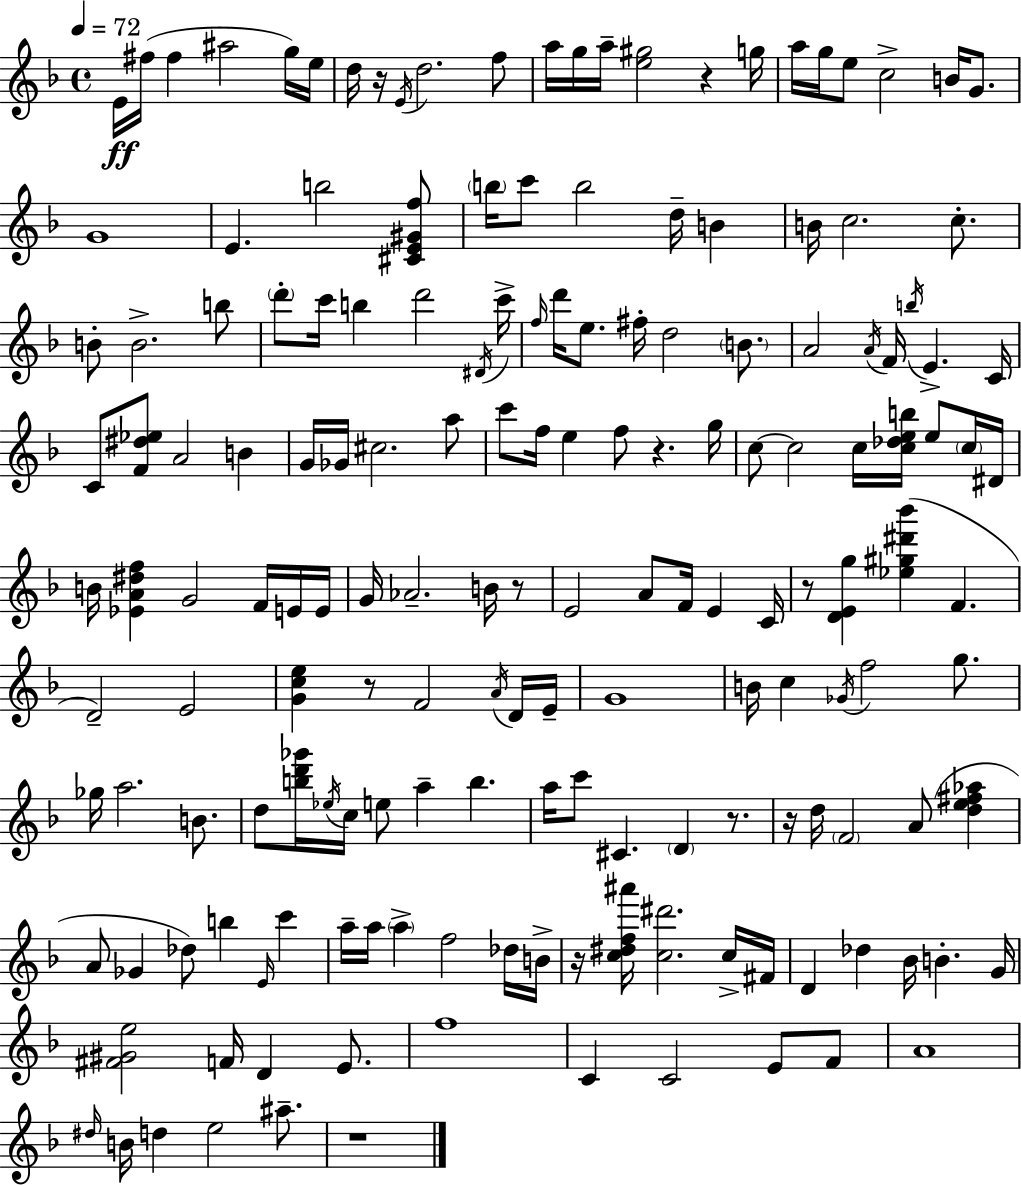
X:1
T:
M:C
L:1/8
Q:1/4=72
K:F
!ff!E/2 (^f/2 ^f2 ^a4 g/2) e/2 | d/2 z/2 {/E/2} d6 f | a/2 g/2 !tenuto!a/2 [e^g]4 z2 =g/2 | a/2 g/2 e !accent!c4 =B/2 G3/2 |
G8 | E3 =b4 [^CE^Gf] | =b/2 c' =b4 !tenuto!d/2 =B2 | =B/2 c6 .c3/2 |
.=B !accent!=B6 =b | .d' c'/2 =b2 d'4 {/^D/2} !accent!c'/2 | {f/2} d'/2 e3/2 .^f/2 d4 =B3/2 | A4 {/A/2} F/2 {/=b/2} !accent!E3 C/2 |
C [F^d_e] A4 =B2 | G/2 _G/2 ^c6 a | c' f/2 e2 f z3 g/2 | c- c4 c/2 [c_de=b]/2 e c/2 ^D/2 |
=B/2 [_EA^df]2 G4 F/2 =E/2 =E/2 | G/2 !tenuto!_A6 =B/2 z | E4 A F/2 E2 C/2 | z [DEg]2 ([_e^g^d'b']2 F3 |
!tenuto!D4) E4 | [Gce]2 z F4 {/A/2} D/2 !tenuto!E/2 | G8 | =B/2 c2 {/_G/2} f4 =g3/2 |
_g/2 a6 =B3/2 | d [=bd'_g']/2 {/_e/2} c/2 =e !tenuto!a2 =b3 | a/2 c' ^C3 D2 z3/2 | z/2 d/2 F4 (A [de^f_a]2 |
A _G2 _d) =b2 {E/2} c'2 | !tenuto!a/2 a/2 !accent!a2 f4 _d/2 !accent!=B/2 | z/2 [c^df^a']/2 [c^d']6 !accent!c/2 ^F/2 | D2 _d2 B/2 .=B3 G/2 |
[^F^Ge]4 =F/2 D2 E3/2 | f8 | C2 C4 E F | A8 |
{^d/2} =B/2 =d2 e4 !tenuto!^a3/2 | z8 |]